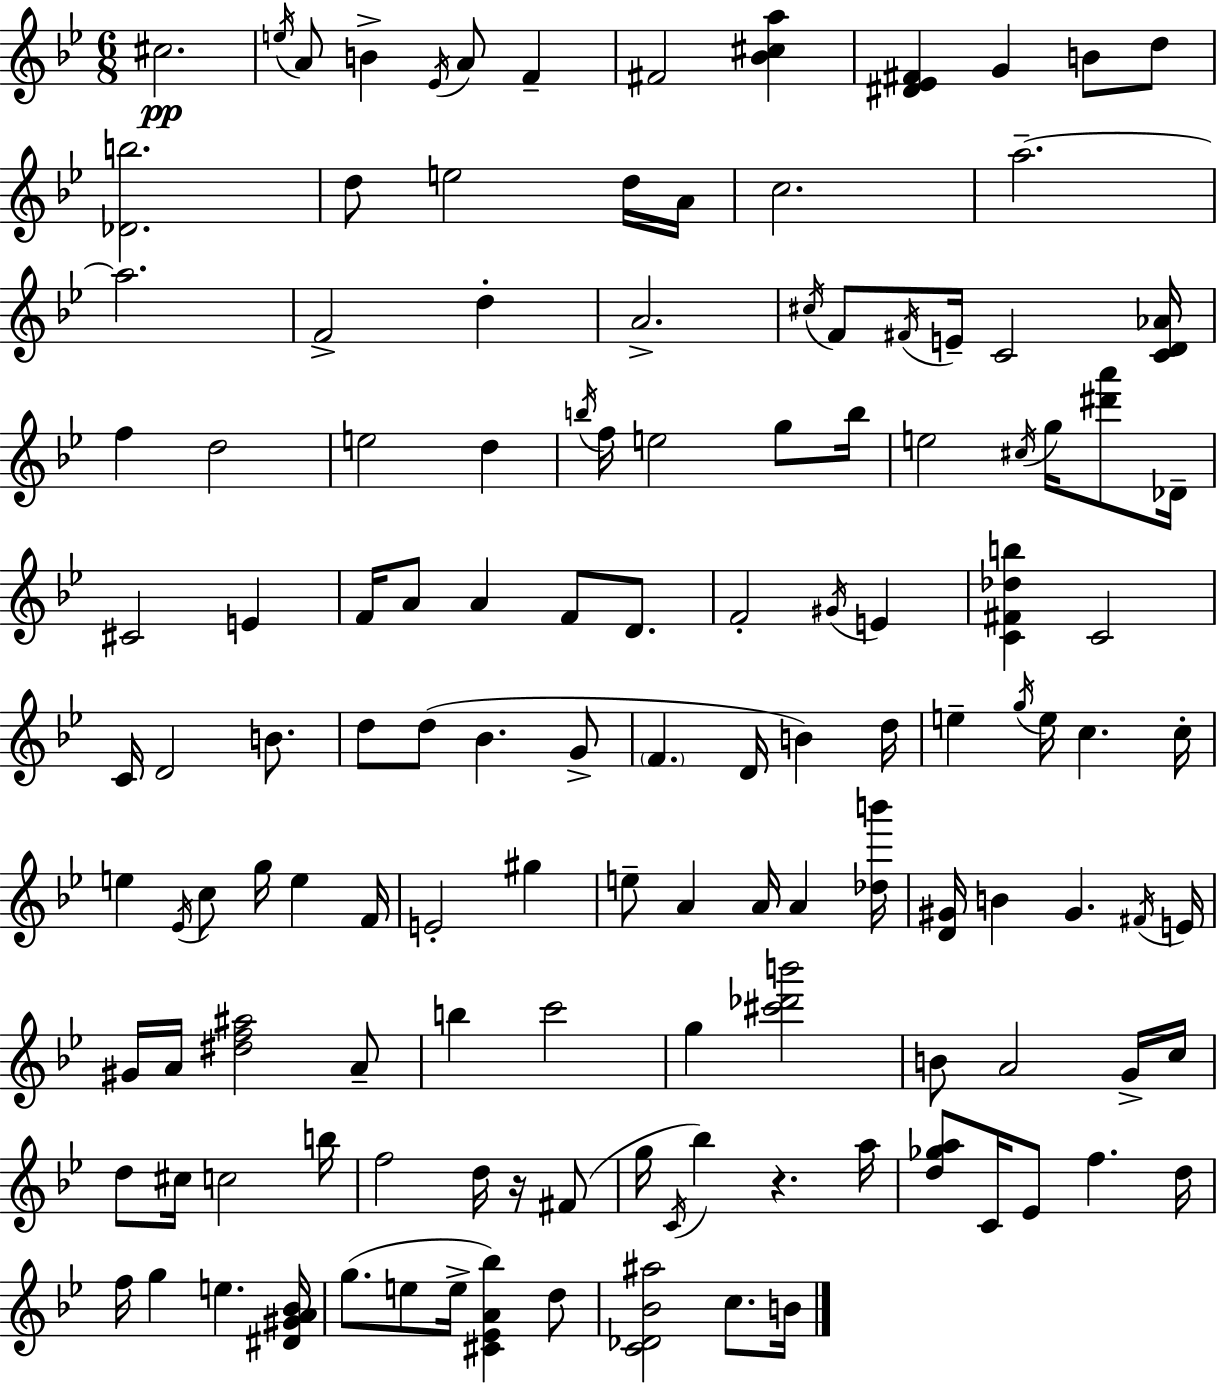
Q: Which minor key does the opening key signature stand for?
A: G minor